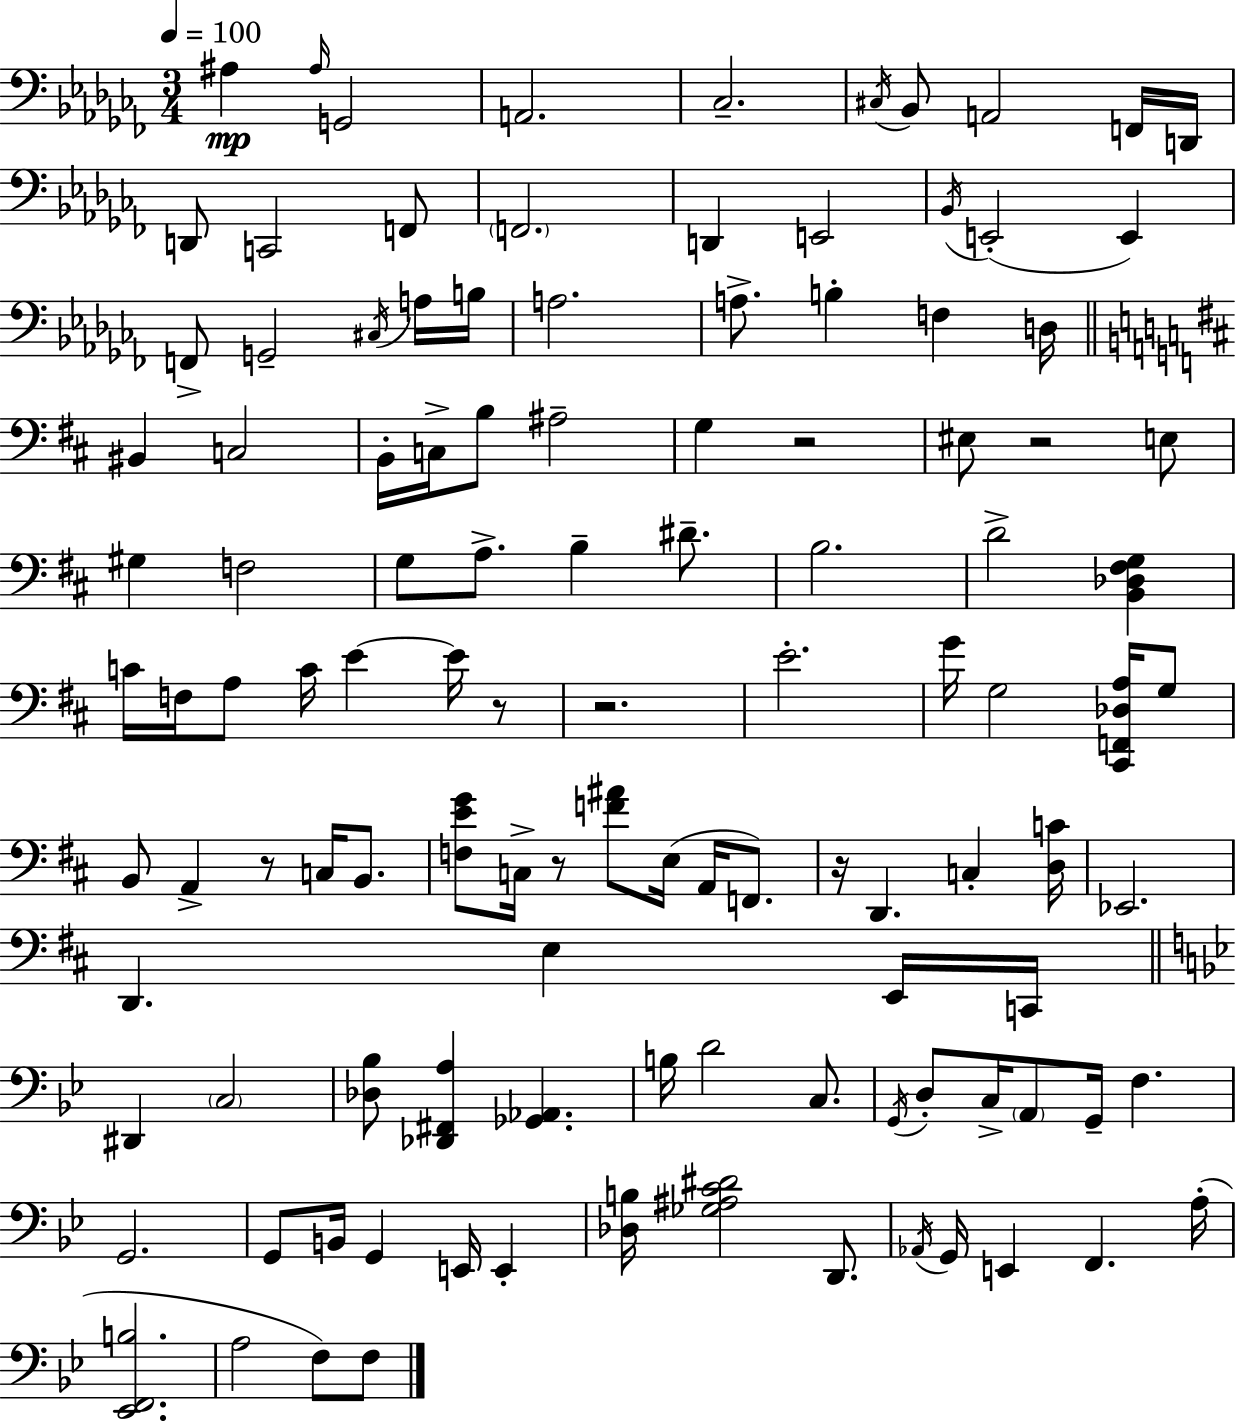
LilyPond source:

{
  \clef bass
  \numericTimeSignature
  \time 3/4
  \key aes \minor
  \tempo 4 = 100
  ais4\mp \grace { ais16 } g,2 | a,2. | ces2.-- | \acciaccatura { cis16 } bes,8 a,2 f,16 d,16 | \break d,8 c,2 f,8 | \parenthesize f,2. | d,4 e,2 | \acciaccatura { bes,16 }( e,2-. e,4) | \break f,8-> g,2-- \acciaccatura { cis16 } a16 b16 | a2. | a8.-> b4-. f4 d16 | \bar "||" \break \key b \minor bis,4 c2 | b,16-. c16-> b8 ais2-- | g4 r2 | eis8 r2 e8 | \break gis4 f2 | g8 a8.-> b4-- dis'8.-- | b2. | d'2-> <b, des fis g>4 | \break c'16 f16 a8 c'16 e'4~ e'16 r8 | r2. | e'2.-. | g'16 g2 <cis, f, des a>16 g8 | \break b,8 a,4-> r8 c16 b,8. | <f e' g'>8 c16-> r8 <f' ais'>8 e16( a,16 f,8.) | r16 d,4. c4-. <d c'>16 | ees,2. | \break d,4. e4 e,16 c,16 | \bar "||" \break \key g \minor dis,4 \parenthesize c2 | <des bes>8 <des, fis, a>4 <ges, aes,>4. | b16 d'2 c8. | \acciaccatura { g,16 } d8-. c16-> \parenthesize a,8 g,16-- f4. | \break g,2. | g,8 b,16 g,4 e,16 e,4-. | <des b>16 <ges ais c' dis'>2 d,8. | \acciaccatura { aes,16 } g,16 e,4 f,4. a16-.( | \break <ees, f, b>2. | a2 f8) f8 | \bar "|."
}